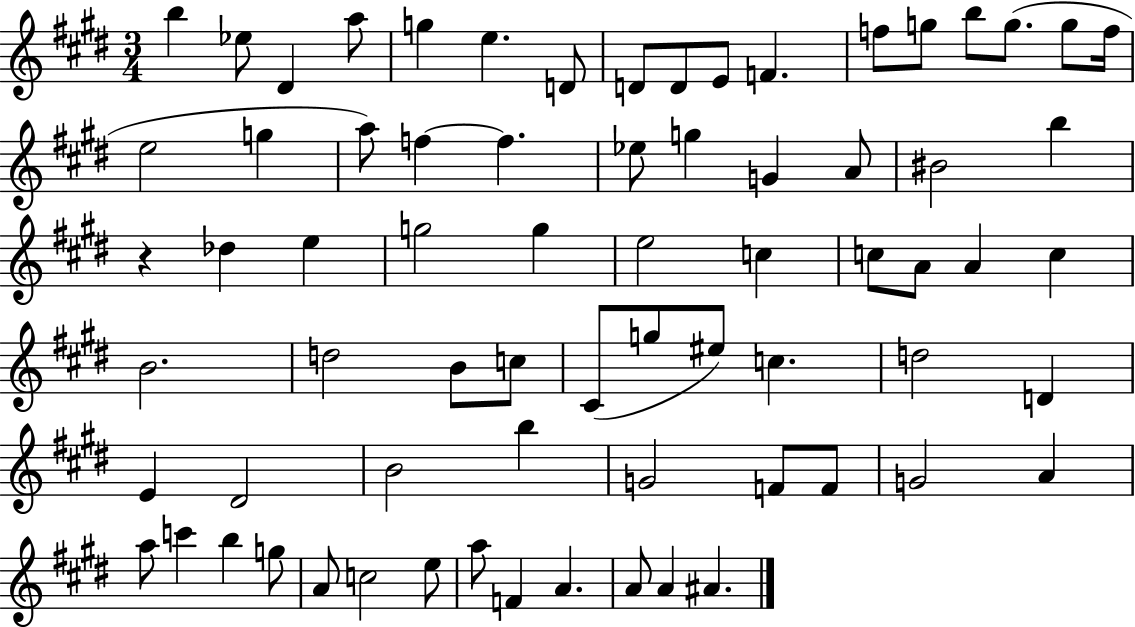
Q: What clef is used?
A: treble